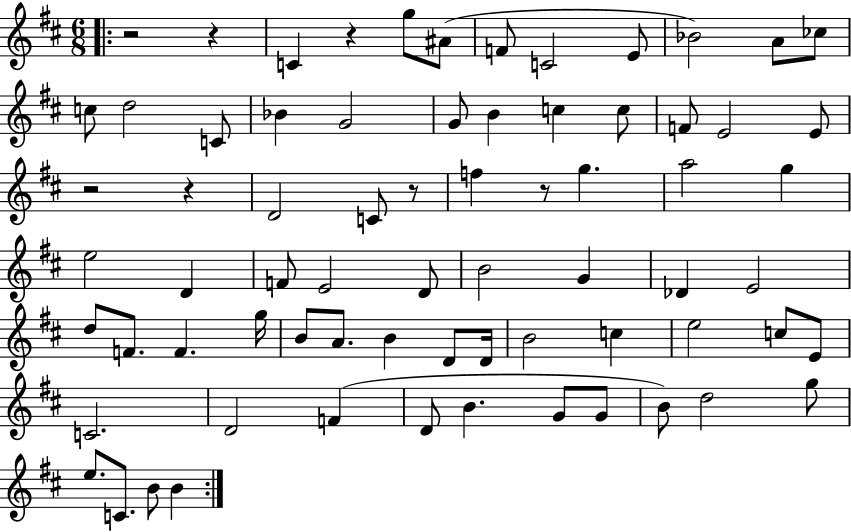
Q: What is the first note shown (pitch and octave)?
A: C4